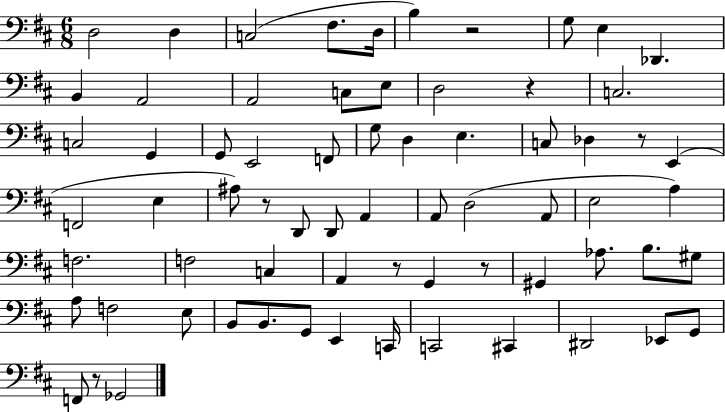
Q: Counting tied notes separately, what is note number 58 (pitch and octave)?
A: D#2